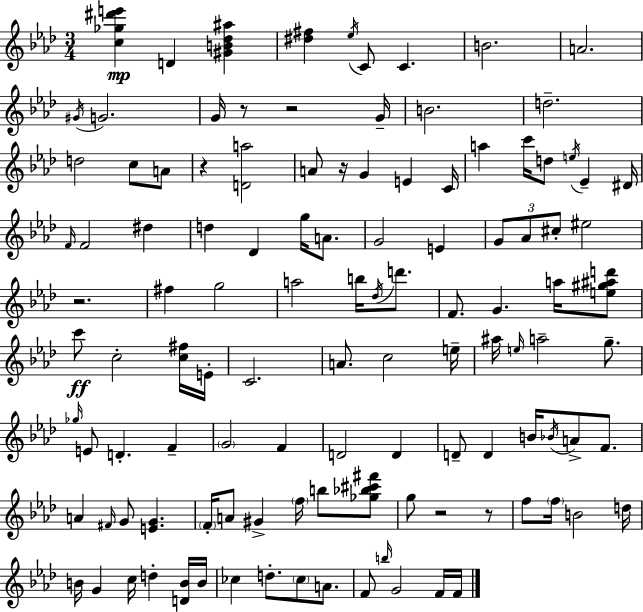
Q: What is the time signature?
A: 3/4